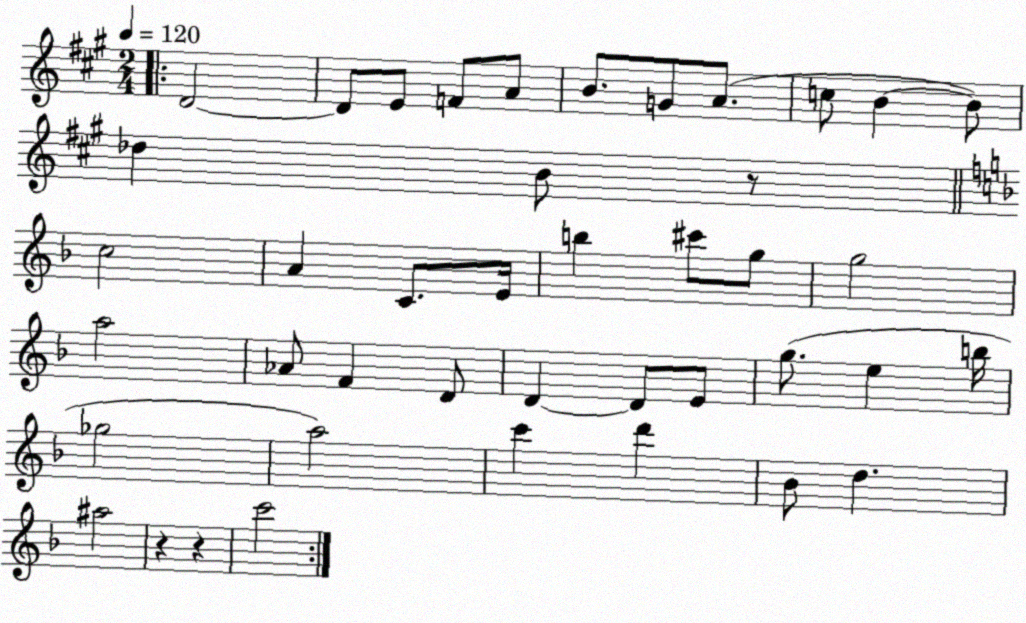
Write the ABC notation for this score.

X:1
T:
M:2/4
L:1/8
Q:1/4=120
K:A
|: D4- | D E =F A | B3/2 =G (A3/2 | =c B2- B) |
_d2 B z ||
K:F
c4 | A2 C3/2 E/2 | =b2 ^c' g | g4 |
a4 | _A F2 D | D2- D E | (g3/2 e2 =b/2 |
_g4 | a4) | c'2 d'2 | B d3 |
^a4 | z2 z2 | c'4 :|